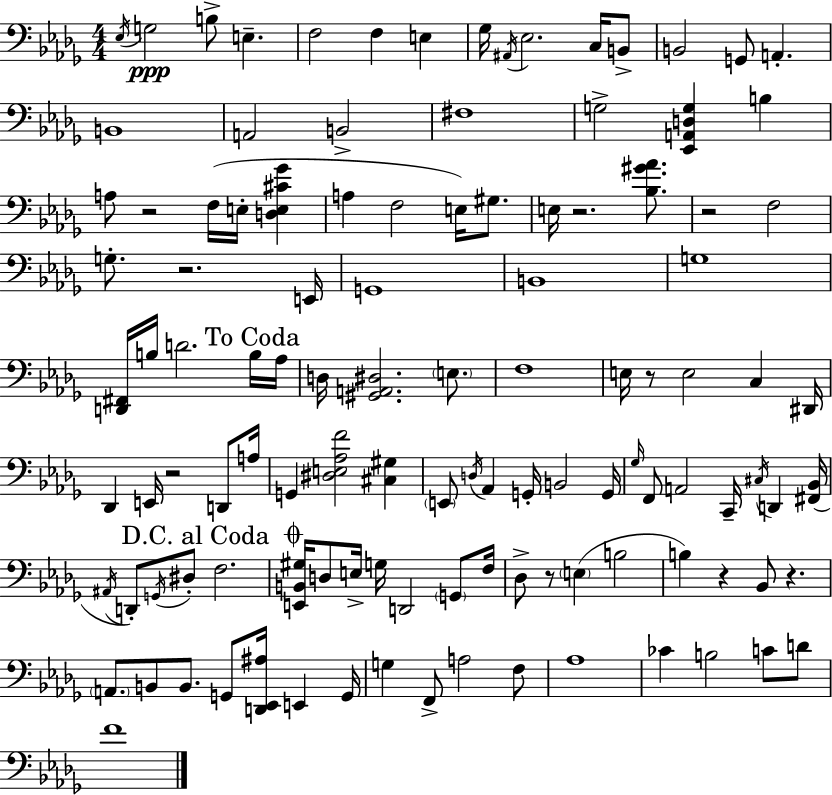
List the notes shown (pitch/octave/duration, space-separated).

{Eb3/s} G3/h B3/e E3/q. F3/h F3/q E3/q Gb3/s {A#2/s} Eb3/h. C3/s B2/e B2/h G2/e A2/q. B2/w A2/h B2/h F#3/w G3/h [Eb2,A2,D3,G3]/q B3/q A3/e R/h F3/s E3/s [D3,E3,C#4,Gb4]/q A3/q F3/h E3/s G#3/e. E3/s R/h. [Bb3,G#4,Ab4]/e. R/h F3/h G3/e. R/h. E2/s G2/w B2/w G3/w [D2,F#2]/s B3/s D4/h. B3/s Ab3/s D3/s [G#2,A2,D#3]/h. E3/e. F3/w E3/s R/e E3/h C3/q D#2/s Db2/q E2/s R/h D2/e A3/s G2/q [D#3,E3,Ab3,F4]/h [C#3,G#3]/q E2/e {D3/s} Ab2/q G2/s B2/h G2/s {Gb3/s} F2/e A2/h C2/s {C#3/s} D2/q [F#2,Bb2]/s {A#2/s} D2/e {G2/s} D#3/e F3/h. [E2,B2,G#3]/s D3/e E3/s G3/s D2/h G2/e F3/s Db3/e R/e E3/q B3/h B3/q R/q Bb2/e R/q. A2/e. B2/e B2/e. G2/e [D2,Eb2,A#3]/s E2/q G2/s G3/q F2/e A3/h F3/e Ab3/w Cb4/q B3/h C4/e D4/e F4/w